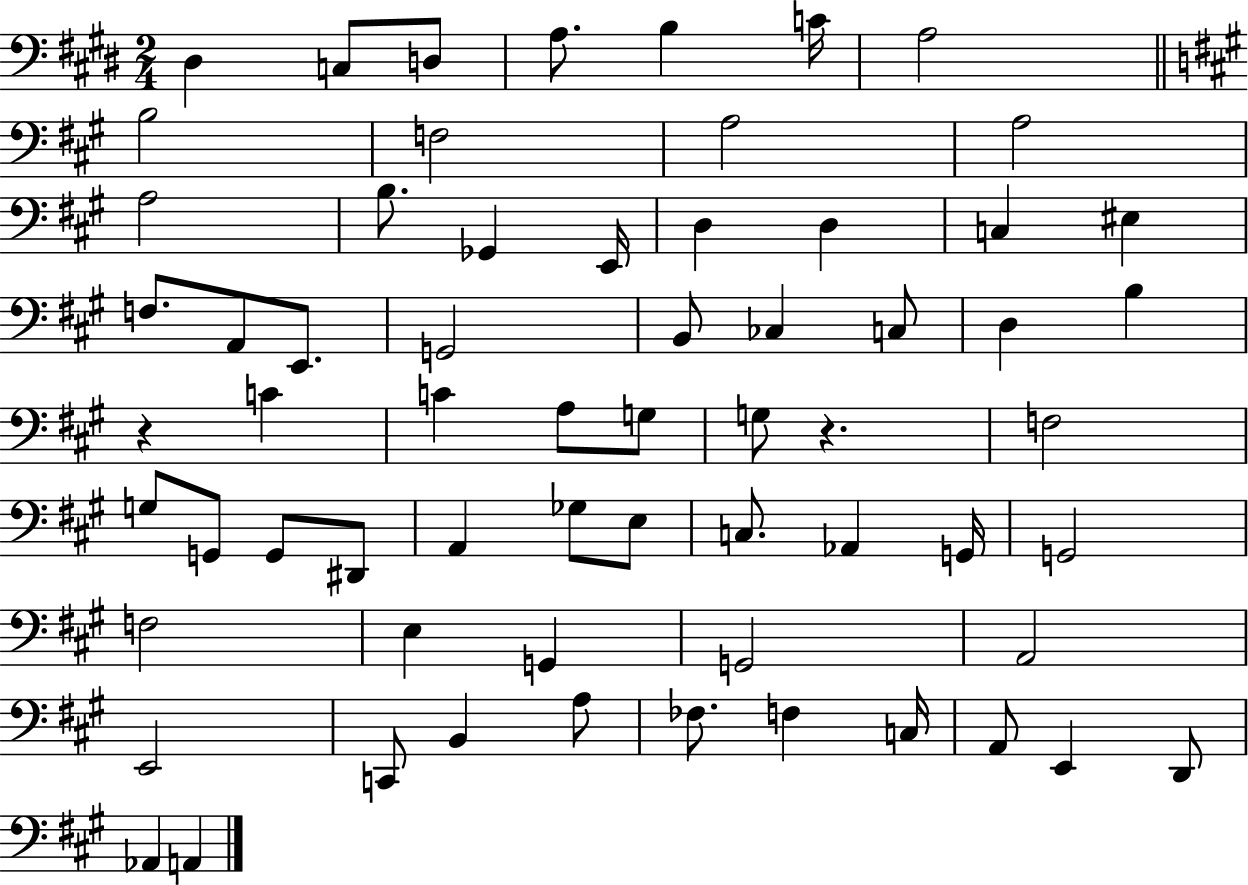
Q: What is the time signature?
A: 2/4